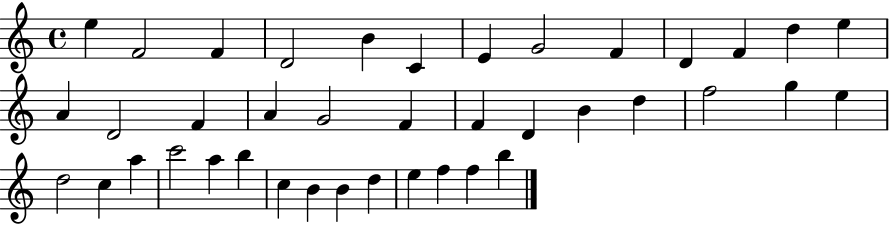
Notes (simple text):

E5/q F4/h F4/q D4/h B4/q C4/q E4/q G4/h F4/q D4/q F4/q D5/q E5/q A4/q D4/h F4/q A4/q G4/h F4/q F4/q D4/q B4/q D5/q F5/h G5/q E5/q D5/h C5/q A5/q C6/h A5/q B5/q C5/q B4/q B4/q D5/q E5/q F5/q F5/q B5/q